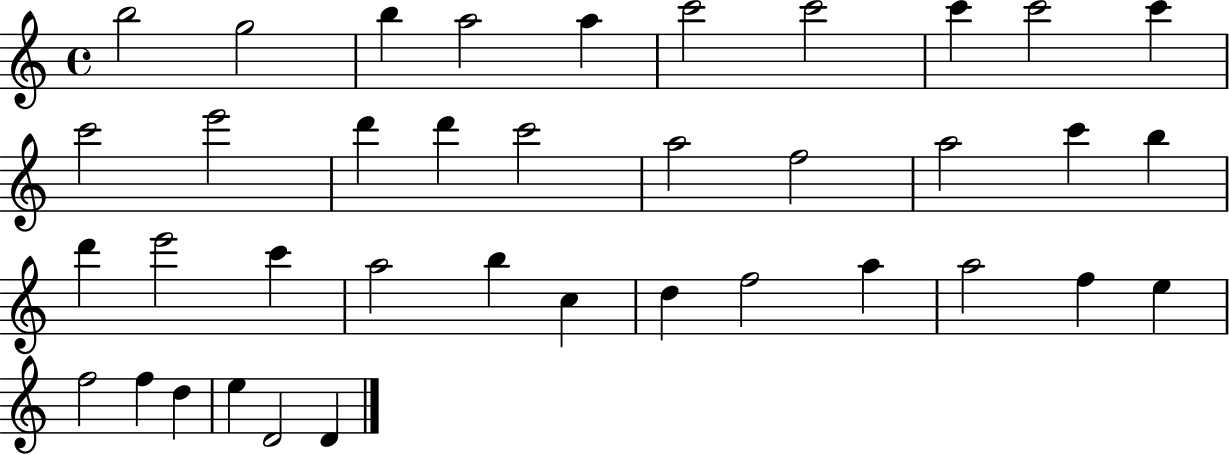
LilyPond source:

{
  \clef treble
  \time 4/4
  \defaultTimeSignature
  \key c \major
  b''2 g''2 | b''4 a''2 a''4 | c'''2 c'''2 | c'''4 c'''2 c'''4 | \break c'''2 e'''2 | d'''4 d'''4 c'''2 | a''2 f''2 | a''2 c'''4 b''4 | \break d'''4 e'''2 c'''4 | a''2 b''4 c''4 | d''4 f''2 a''4 | a''2 f''4 e''4 | \break f''2 f''4 d''4 | e''4 d'2 d'4 | \bar "|."
}